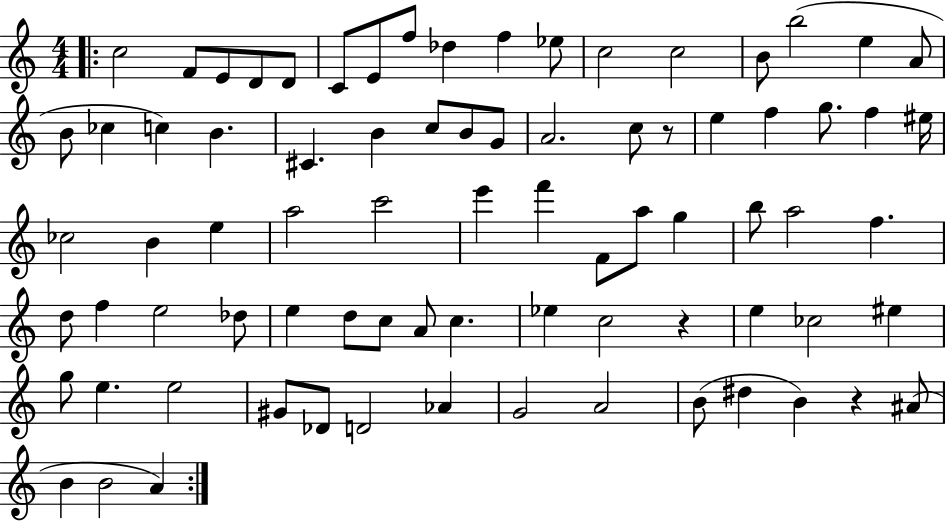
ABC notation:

X:1
T:
M:4/4
L:1/8
K:C
|: c4 F E D D | C E f _d2 f2 _e | c4 c4 | B (b4 e2 A |
B _c2 =c2) B3 | ^C3 B2 =c B G | A6 c z | e2 f2 g3/2 f2 ^e/2 |
_c4 B2 e2 | a4 c'4 | e'2 f'2 F a g2 | b a4 f3 |
d f2 e4 _d | e2 d c A c3 | _e2 c4 z2 | e2 _c4 ^e2 |
g e3 e4 | ^G _D =D4 _A2 | G4 A4 | (B ^d2 B2) z2 (^A |
B2 B4 A2) :|